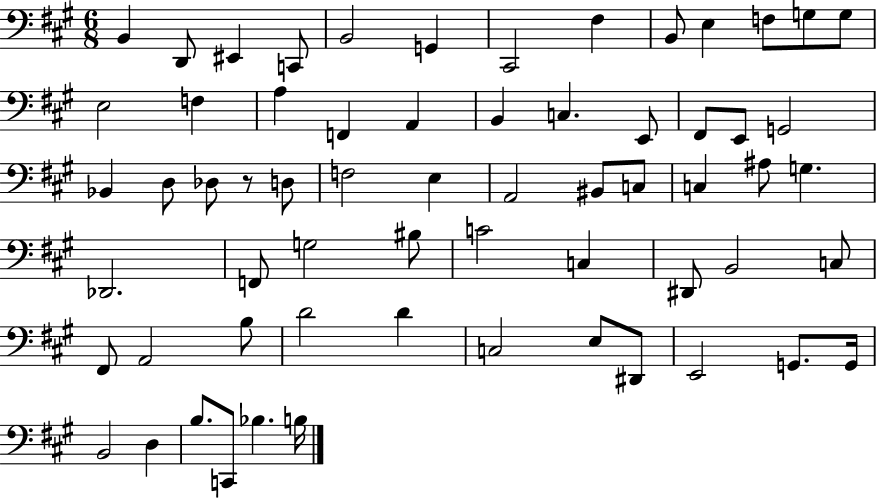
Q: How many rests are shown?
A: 1